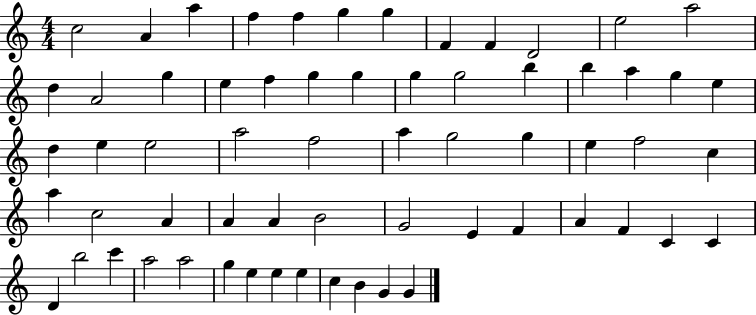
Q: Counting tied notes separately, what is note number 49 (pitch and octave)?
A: C4